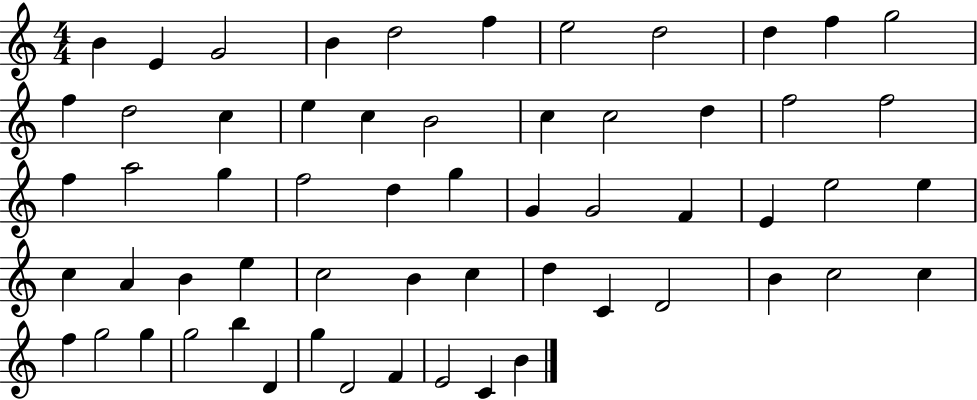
X:1
T:
M:4/4
L:1/8
K:C
B2 E2 G4 | B2 d4 f2 | e4 d4 | d2 f2 g4 |
f2 d4 c2 | e2 c2 B4 | c2 c4 d2 | f4 f4 |
f2 a4 g2 | f4 d2 g2 | G2 G4 F2 | E2 e4 e2 |
c2 A2 B2 e2 | c4 B2 c2 | d2 C2 D4 | B2 c4 c2 |
f2 g4 g2 | g4 b2 D2 | g2 D4 F2 | E4 C2 B2 |]